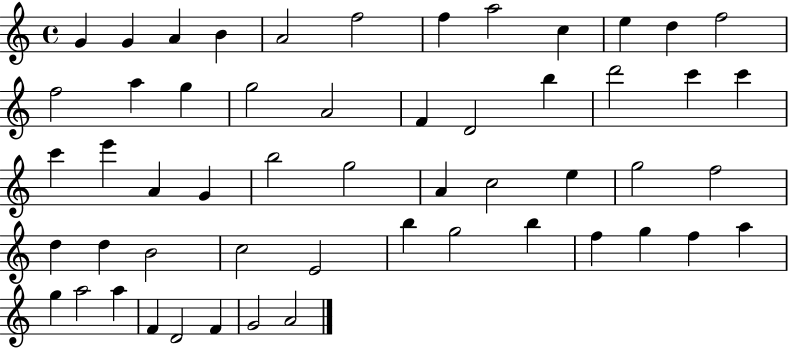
{
  \clef treble
  \time 4/4
  \defaultTimeSignature
  \key c \major
  g'4 g'4 a'4 b'4 | a'2 f''2 | f''4 a''2 c''4 | e''4 d''4 f''2 | \break f''2 a''4 g''4 | g''2 a'2 | f'4 d'2 b''4 | d'''2 c'''4 c'''4 | \break c'''4 e'''4 a'4 g'4 | b''2 g''2 | a'4 c''2 e''4 | g''2 f''2 | \break d''4 d''4 b'2 | c''2 e'2 | b''4 g''2 b''4 | f''4 g''4 f''4 a''4 | \break g''4 a''2 a''4 | f'4 d'2 f'4 | g'2 a'2 | \bar "|."
}